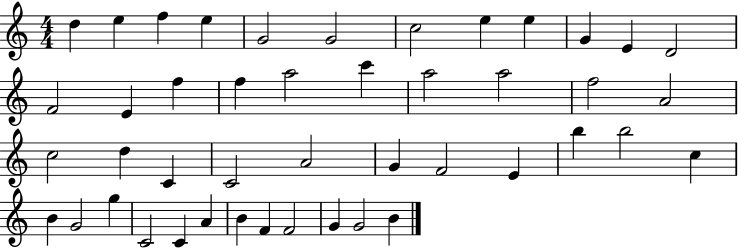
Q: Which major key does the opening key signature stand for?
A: C major